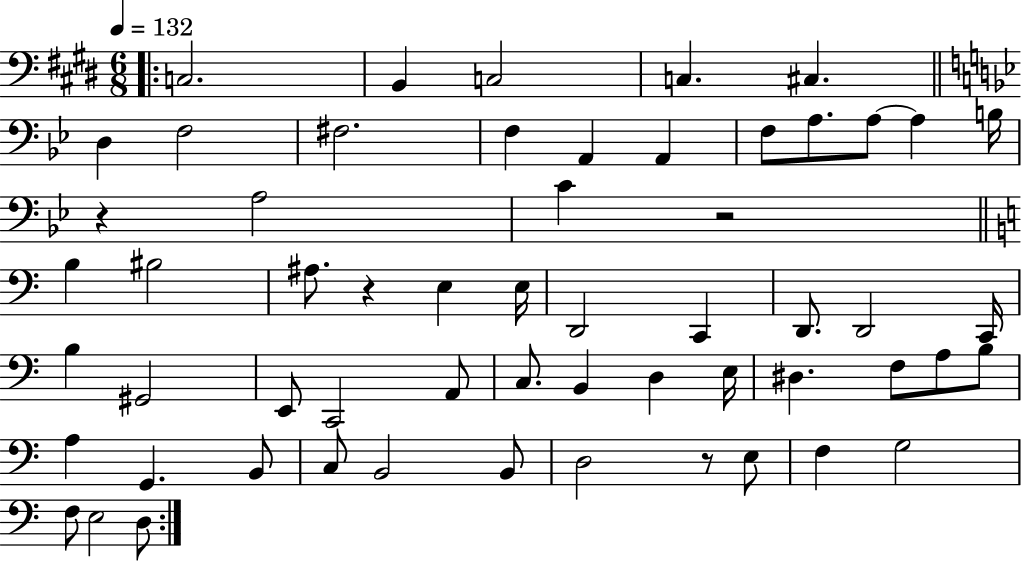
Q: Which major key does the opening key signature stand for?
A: E major